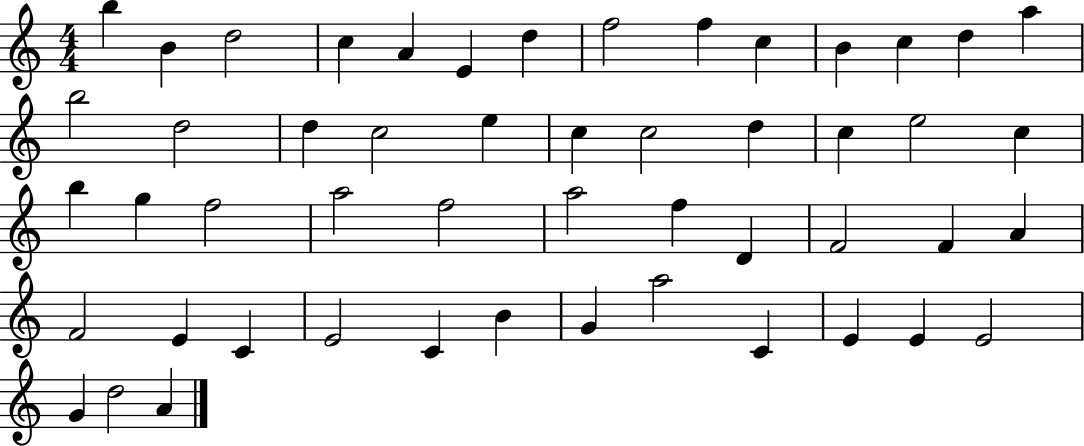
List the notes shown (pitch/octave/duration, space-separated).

B5/q B4/q D5/h C5/q A4/q E4/q D5/q F5/h F5/q C5/q B4/q C5/q D5/q A5/q B5/h D5/h D5/q C5/h E5/q C5/q C5/h D5/q C5/q E5/h C5/q B5/q G5/q F5/h A5/h F5/h A5/h F5/q D4/q F4/h F4/q A4/q F4/h E4/q C4/q E4/h C4/q B4/q G4/q A5/h C4/q E4/q E4/q E4/h G4/q D5/h A4/q